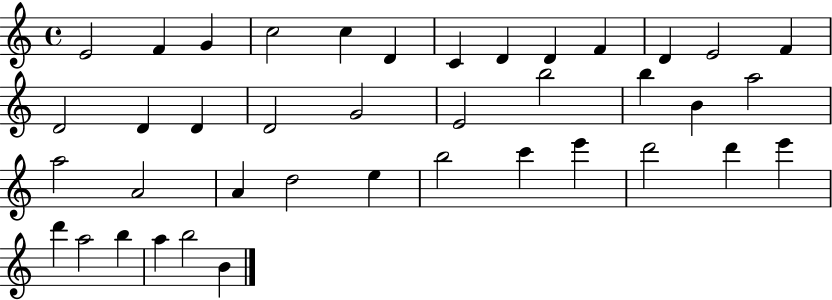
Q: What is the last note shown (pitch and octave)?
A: B4